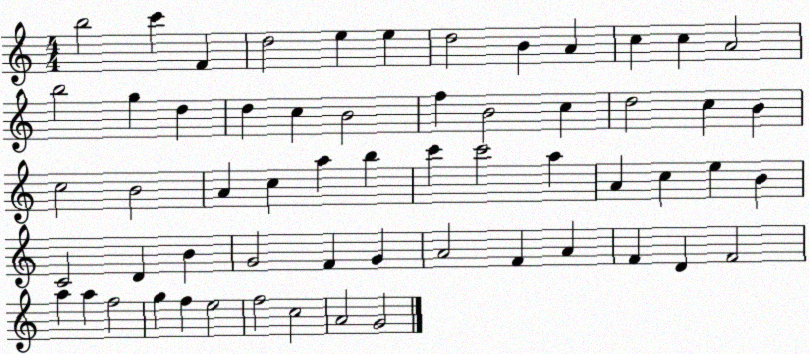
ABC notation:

X:1
T:
M:4/4
L:1/8
K:C
b4 c'2 F2 | d4 e2 e2 | d4 B2 A2 | c2 c2 A4 |
b4 g2 d2 | d2 c2 B4 | f2 B4 c2 | d4 c2 B2 |
c4 B4 | A2 c2 a2 b2 | c'2 c'4 a2 | A2 c2 e2 B2 |
C4 D2 B2 | G4 F2 G2 | A4 F2 A2 | F2 D2 F4 |
a2 a2 f4 | g2 f2 e4 | f4 c4 | A4 G4 |]